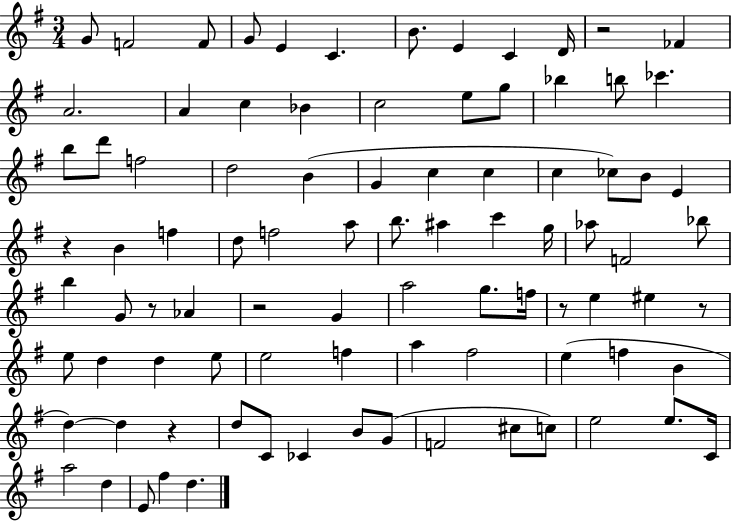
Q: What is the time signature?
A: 3/4